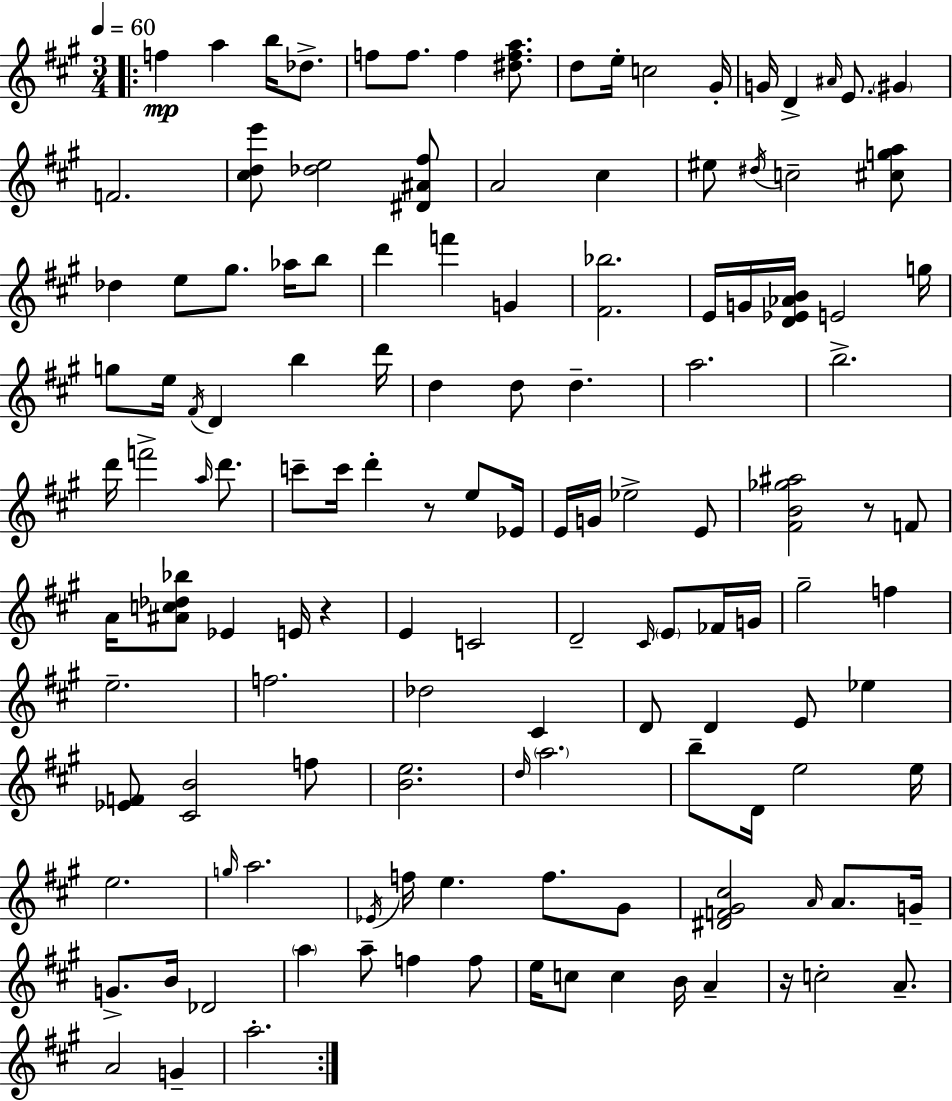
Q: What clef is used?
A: treble